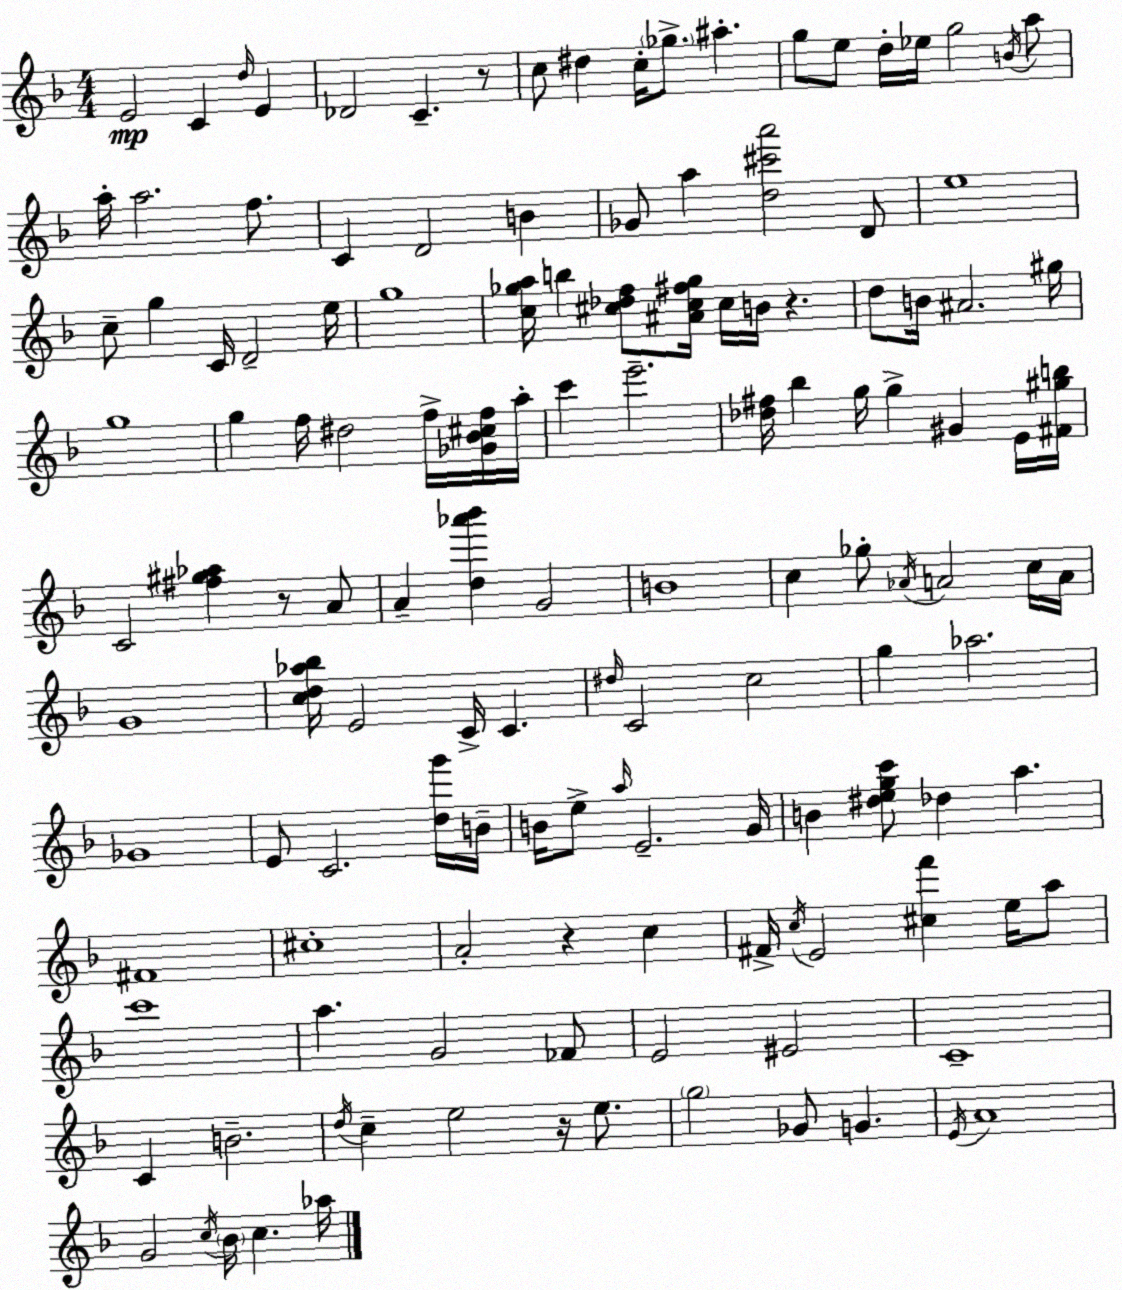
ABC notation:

X:1
T:
M:4/4
L:1/8
K:Dm
!mp!E4 C2 {d/2} E2 | _D4 !tenuto!C3 z | c ^d2 .c/2 !accent!_g3/2 .^a3 | g e .d/2 _e/2 g4 {/=B/2} a |
.a/2 a6 f3/2 | C2 D4 =B2 | _G a2 [d^c'a']4 D | e8 |
!tenuto!c g2 C/2 !tenuto!D4 e/2 | g8 | [c_ga]/2 =b2 [^c_df] [^A^c^f_g]/2 ^c/2 =B/2 z3 | d =B/2 ^A6 ^g/2 |
g8 | g2 f/2 ^d4 !accent!f/2 [_GB^cf]/2 .a/2 | c'2 !tenuto!e'6 | [_d^f]/2 b2 g/2 !accent!g2 ^G2 E/2 [^F^g=b]/2 |
C4 [^f^g_a]2 z =A | !tenuto!A2 [d_a'b']2 G4 | =B8 | c2 ._g {/_A/2} =A4 c/2 =A/2 |
G8 | [cd_ab]/2 E4 !accent!C/2 C3 | {^d/2} C4 c4 | g2 _a6 |
_G8 | E C6 [dg']/2 !tenuto!=B/2 | =B/2 !accent!e {a/2} !tenuto!E6 G/2 | =B2 [^degc'] _d2 a3 |
^F8 | .^c8 | .A4 z2 c2 | !accent!^F/2 {/c/2} E4 [^c=f']2 e/2 a |
c'8 | a3 G4 _F | E4 ^E4 | !tenuto!C8 |
C2 !tenuto!=B6 | {/d/2} !tenuto!c2 e4 z/2 e3/2 | g4 _G =G3 | {/E/2} A8 |
G4 {/c/2} B/2 c3 _a/2 |]